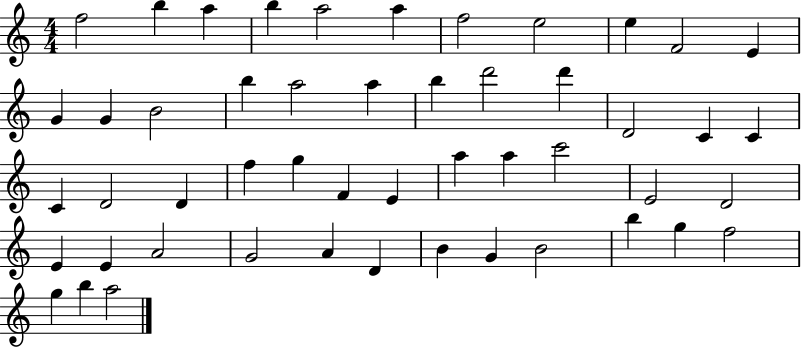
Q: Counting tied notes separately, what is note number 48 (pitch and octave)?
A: G5